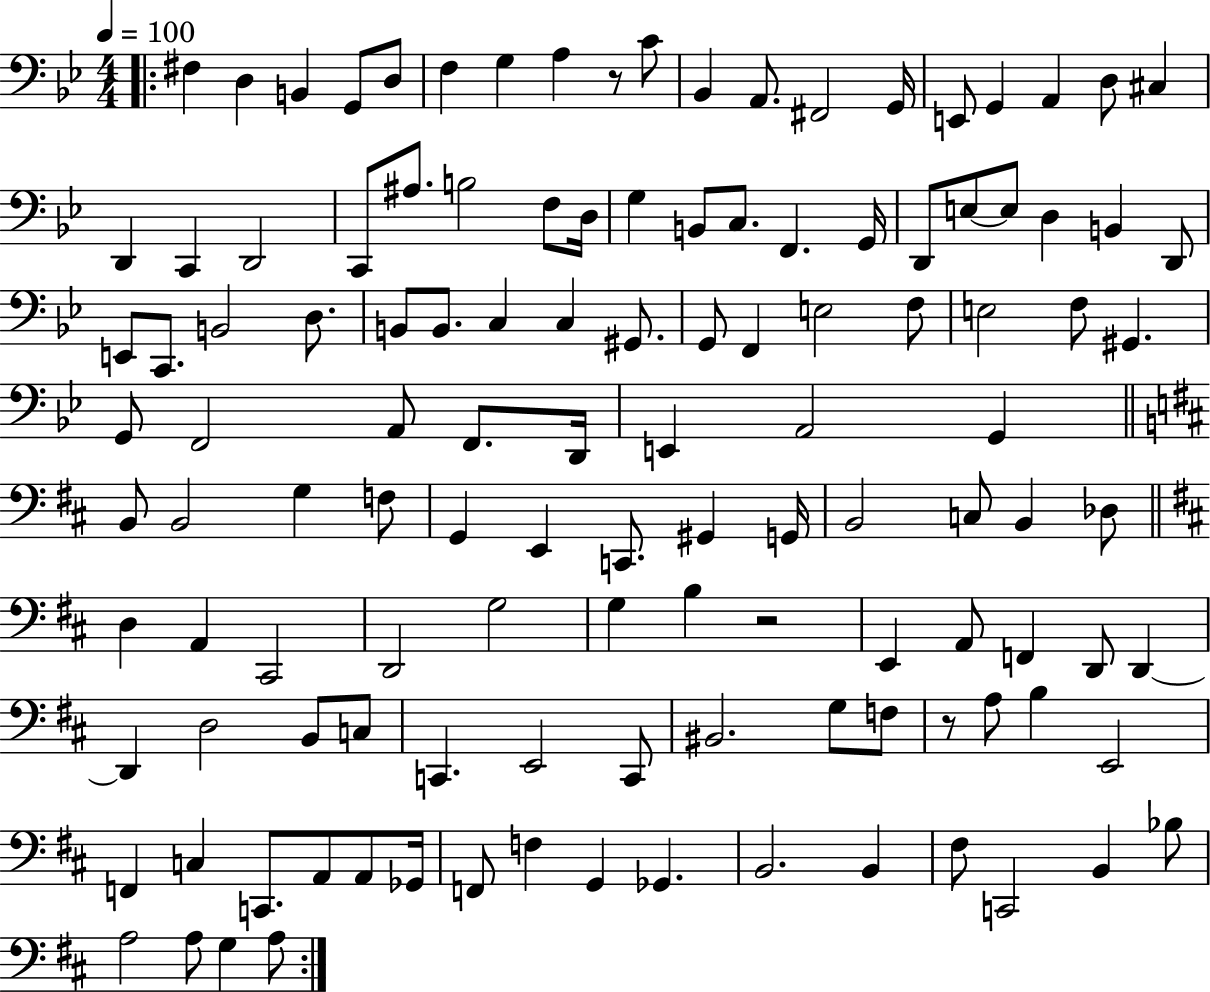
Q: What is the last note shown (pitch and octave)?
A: A3